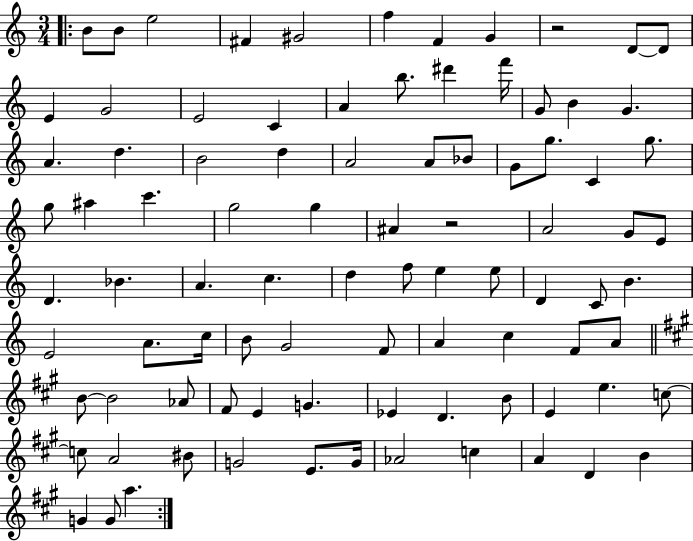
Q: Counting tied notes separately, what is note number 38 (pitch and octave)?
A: A#4